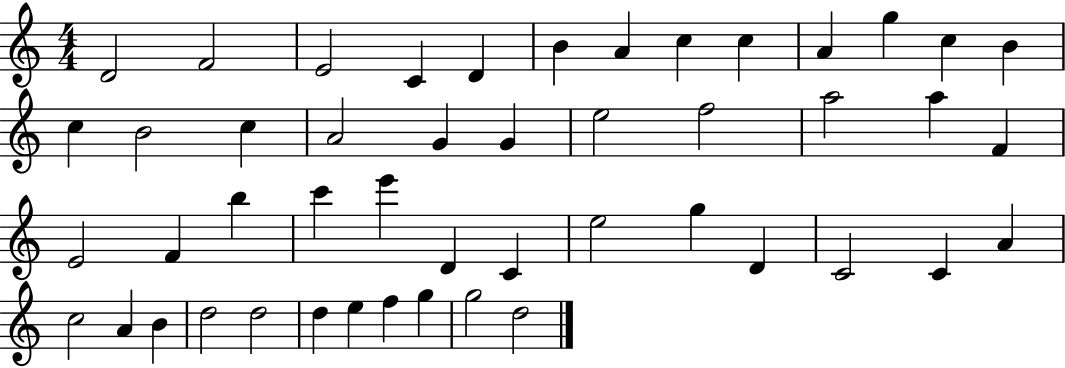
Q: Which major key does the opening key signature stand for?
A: C major